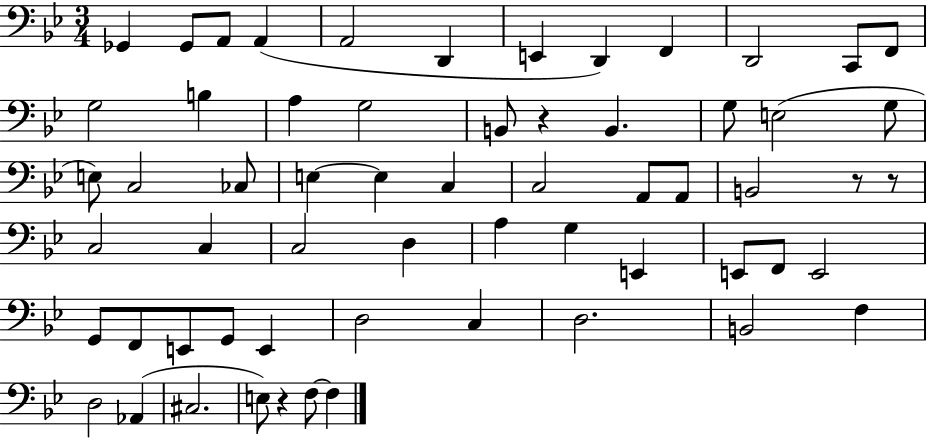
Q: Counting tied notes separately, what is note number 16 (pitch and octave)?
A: G3